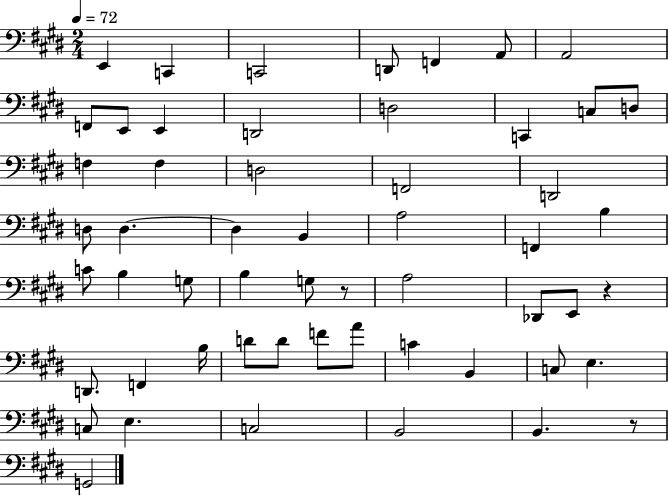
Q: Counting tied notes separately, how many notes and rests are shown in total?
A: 55